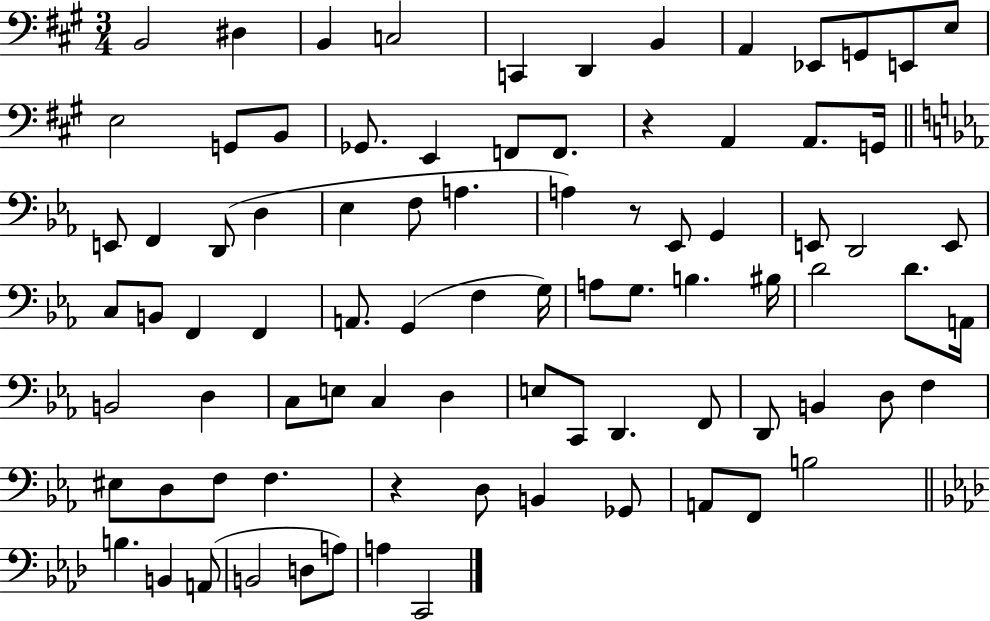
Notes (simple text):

B2/h D#3/q B2/q C3/h C2/q D2/q B2/q A2/q Eb2/e G2/e E2/e E3/e E3/h G2/e B2/e Gb2/e. E2/q F2/e F2/e. R/q A2/q A2/e. G2/s E2/e F2/q D2/e D3/q Eb3/q F3/e A3/q. A3/q R/e Eb2/e G2/q E2/e D2/h E2/e C3/e B2/e F2/q F2/q A2/e. G2/q F3/q G3/s A3/e G3/e. B3/q. B#3/s D4/h D4/e. A2/s B2/h D3/q C3/e E3/e C3/q D3/q E3/e C2/e D2/q. F2/e D2/e B2/q D3/e F3/q E#3/e D3/e F3/e F3/q. R/q D3/e B2/q Gb2/e A2/e F2/e B3/h B3/q. B2/q A2/e B2/h D3/e A3/e A3/q C2/h